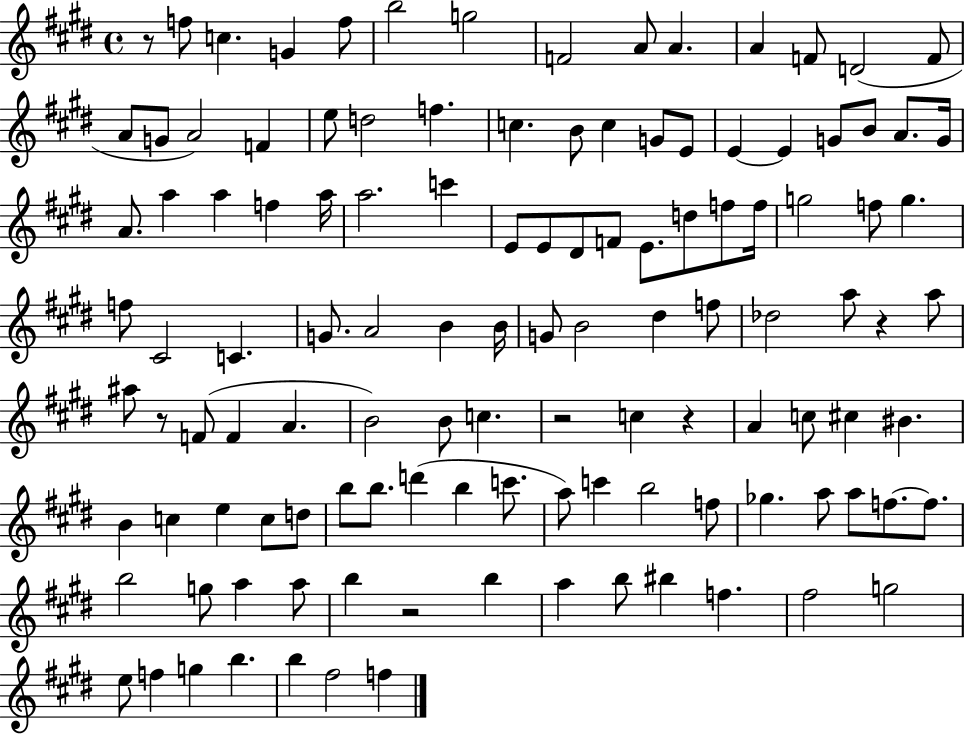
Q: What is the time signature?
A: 4/4